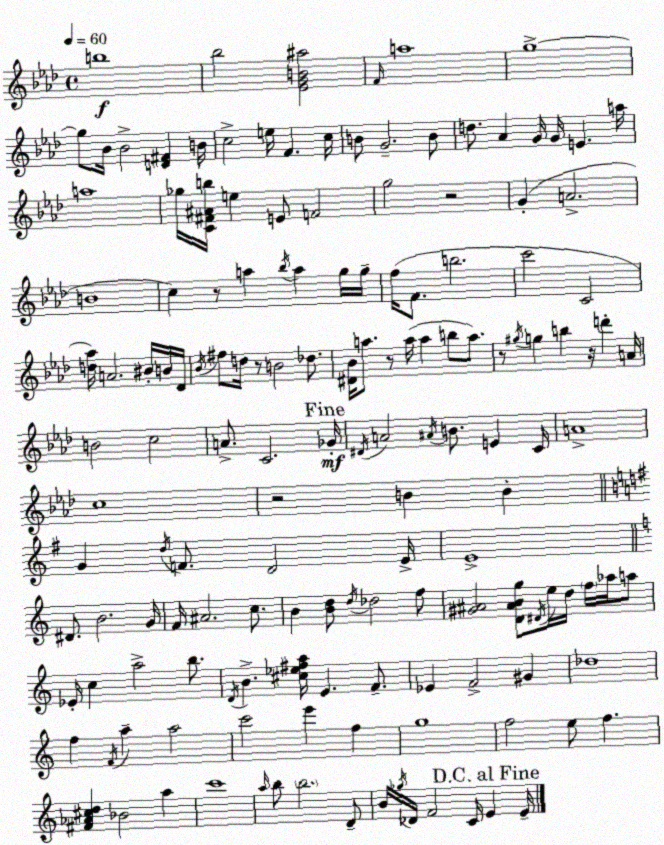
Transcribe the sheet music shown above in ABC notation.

X:1
T:
M:C
L:1/8
Q:1/4=60
K:Ab
!f!=b8 | b4 [EG=B^a]4 | {F/2} =a8 | !accent!g8- |
g B/2 !accent!B4 [=D^F]2 =B/2 | !accent!c4 =e/2 F3 c/2 | =B !tenuto!G6 =B | =d3/2 A2 G/2 G/2 =E3 =a/2 |
=a8 | _g/2 [C^F^A=b]/2 =e2 =E =F4 | g4 z4 | (.G2 !accent!=A6 |
=B8 | c2) z =a2 {/b/2} =a2 g/2 !tenuto!g/2 | (f/2 F3/2 =b6 | c'4 C4 |
[=da]/2) =A6 .^B/2 =B/2 _D/2 | {/B/2} ^f =d/2 z =B4 _d3/2 | [^DB]/2 =a3/2 z (=a/2 =a2 =b =a3/2) | z {/^g/2} =g2 =b2 z/2 .=d'2 =A/2 |
=B4 c4 | !accent!=A3/2 C6 !mf!._G/2 "^Fine"| {/^D/2} =A4 {/^A/2} =B3/2 =E2 C/2 | !accent!=A8 |
c8 | z4 =B2 .=B2 ||
K:G
G2 {/d/2} =F3/2 D4 !accent!E/2 | !accent!E8 ||
K:C
^D3/2 B6 G/2 | F/2 ^A6 c3/2 | B2 [Bd] {/d/2} _d4 f | [^G^A]4 [D^AB=g] {/^D/2} e/2 =d/2 f/2 _a/2 =a |
._E/2 c2 !accent!a4 b3/2 | {/D/2} !accent!B3 [^c_e^fa]/2 =E3 !tenuto!=F3/2 | _E2 !accent!F4 ^G2 | _d8 |
f2 {/F/2} !tenuto!a2 a4 | c'4 e'2 f2 | g8 | f4 e f3 |
[^F_A^cd]2 _B4 =a2 | c'8 | {a/2} b b6 !tenuto!D | B/2 {/_g/2} _D/2 F4 C/2 E2 !tenuto!E/2 "^D.C. al Fine"|]